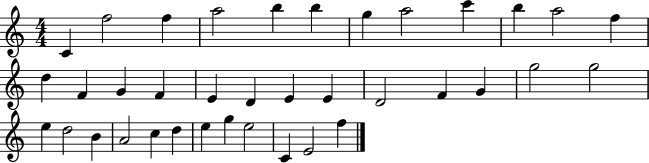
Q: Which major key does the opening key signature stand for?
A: C major